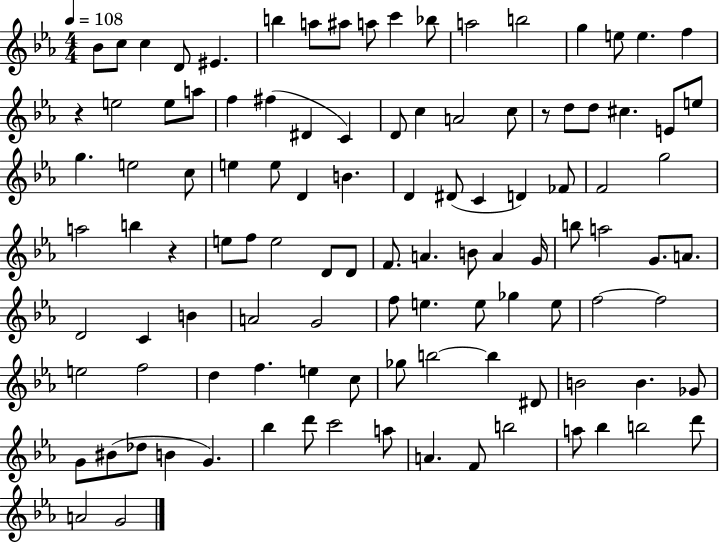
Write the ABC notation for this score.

X:1
T:
M:4/4
L:1/8
Q:1/4=108
K:Eb
B c c2 D ^E3 | =b2 =a ^a =a c'2 _b | =a4 =b4 | g2 =e =e3 f2 |
z2 =e4 =e =a | f2 (^f2 ^D2 C2) | D c2 =A4 c | z d d ^c3 =E =e |
g3 =e4 c | =e2 =e D2 =B3 | D2 (^D C2 =D2) _F | F4 g4 |
=a4 =b2 z2 | =e f =e4 D D | F3/2 =A3 =B =A2 G/2 | =b =a4 G3/2 =A3/2 |
D4 C2 =B2 | =A4 G4 | f =e3 =e _g2 =e | f4- f4 |
=e4 f4 | d2 f3 =e2 c | _g =b4- =b2 ^D | =B4 =B3 _G |
G (^B _d =B2 G3) | b2 d' c'4 =a | =A3 F =b4 | =a b2 =b4 d' |
=A4 G4 |]